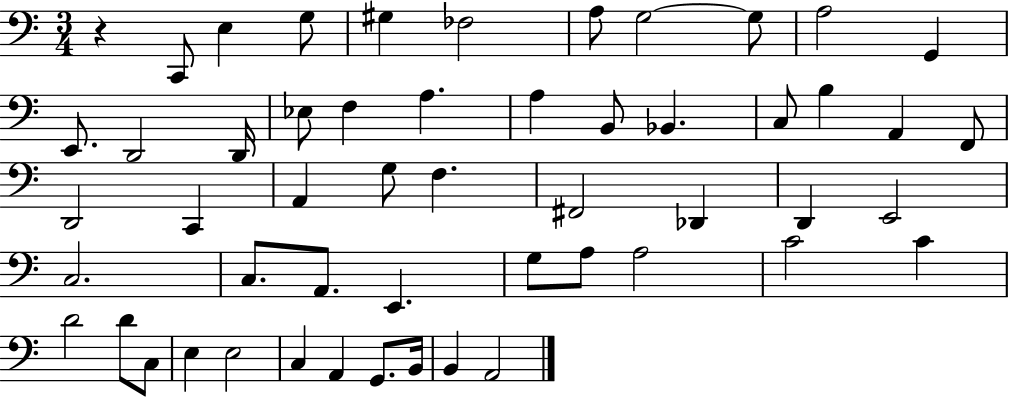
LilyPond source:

{
  \clef bass
  \numericTimeSignature
  \time 3/4
  \key c \major
  r4 c,8 e4 g8 | gis4 fes2 | a8 g2~ g8 | a2 g,4 | \break e,8. d,2 d,16 | ees8 f4 a4. | a4 b,8 bes,4. | c8 b4 a,4 f,8 | \break d,2 c,4 | a,4 g8 f4. | fis,2 des,4 | d,4 e,2 | \break c2. | c8. a,8. e,4. | g8 a8 a2 | c'2 c'4 | \break d'2 d'8 c8 | e4 e2 | c4 a,4 g,8. b,16 | b,4 a,2 | \break \bar "|."
}